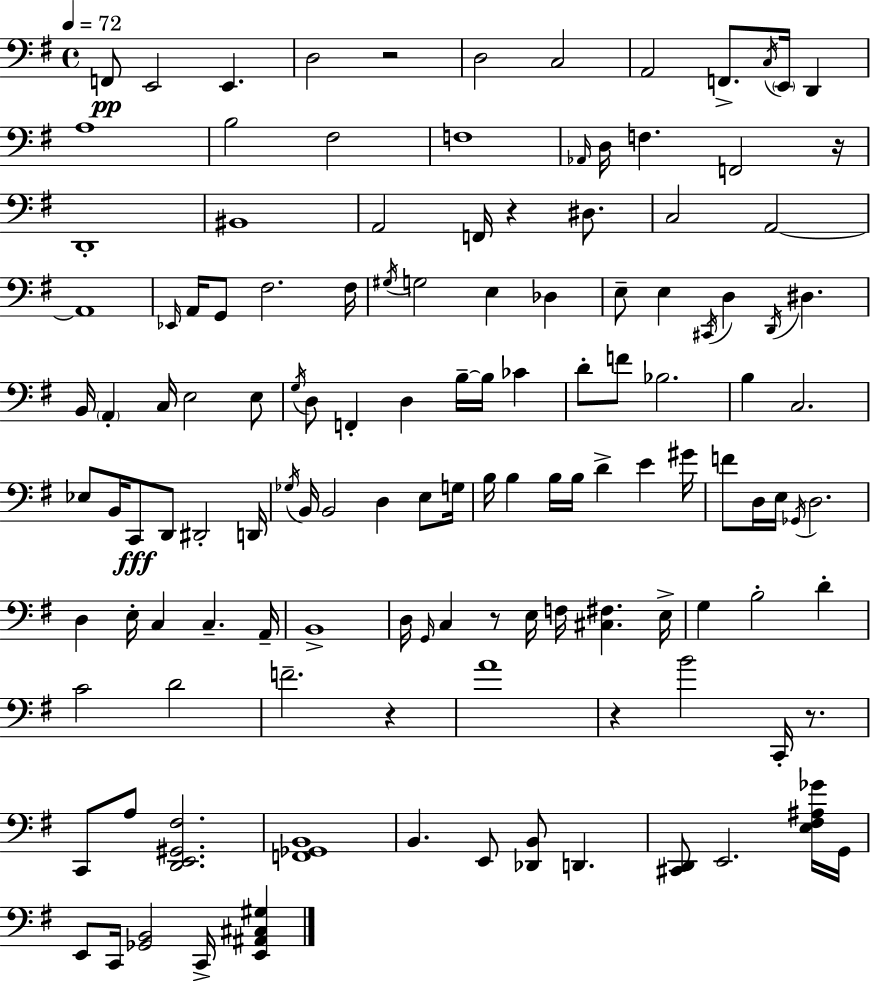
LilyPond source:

{
  \clef bass
  \time 4/4
  \defaultTimeSignature
  \key g \major
  \tempo 4 = 72
  f,8\pp e,2 e,4. | d2 r2 | d2 c2 | a,2 f,8.-> \acciaccatura { c16 } \parenthesize e,16 d,4 | \break a1 | b2 fis2 | f1 | \grace { aes,16 } d16 f4. f,2 r16 | \break d,1-. | bis,1 | a,2 f,16 r4 dis8. | c2 a,2~ | \break a,1 | \grace { ees,16 } a,16 g,8 fis2. fis16 | \acciaccatura { gis16 } g2 e4 des4 | e8-- e4 \acciaccatura { cis,16 } d4 \acciaccatura { d,16 } dis4. | \break b,16 \parenthesize a,4-. c16 e2 e8 | \acciaccatura { g16 } d8 f,4-. d4 b16--~ b16 ces'4 | d'8-. f'8 bes2. | b4 c2. | \break ees8 b,16 c,8\fff d,8 dis,2-. d,16 | \acciaccatura { ges16 } b,16 b,2 d4 e8 g16 | b16 b4 b16 b16 d'4-> e'4 gis'16 | f'8 d16 e16 \acciaccatura { ges,16 } d2. | \break d4 e16-. c4 c4.-- a,16-- | b,1-> | d16 \grace { g,16 } c4 r8 e16 f16 <cis fis>4. e16-> | g4 b2-. d'4-. | \break c'2 d'2 | f'2.-- r4 | a'1 | r4 b'2 c,16-. r8. | \break c,8 a8 <d, e, gis, fis>2. | <f, ges, b,>1 | b,4. e,8 <des, b,>8 d,4. | <cis, d,>8 e,2. <e fis ais ges'>16 g,16 | \break e,8 c,16 <ges, b,>2 c,16-> <e, ais, cis gis>4 | \bar "|."
}